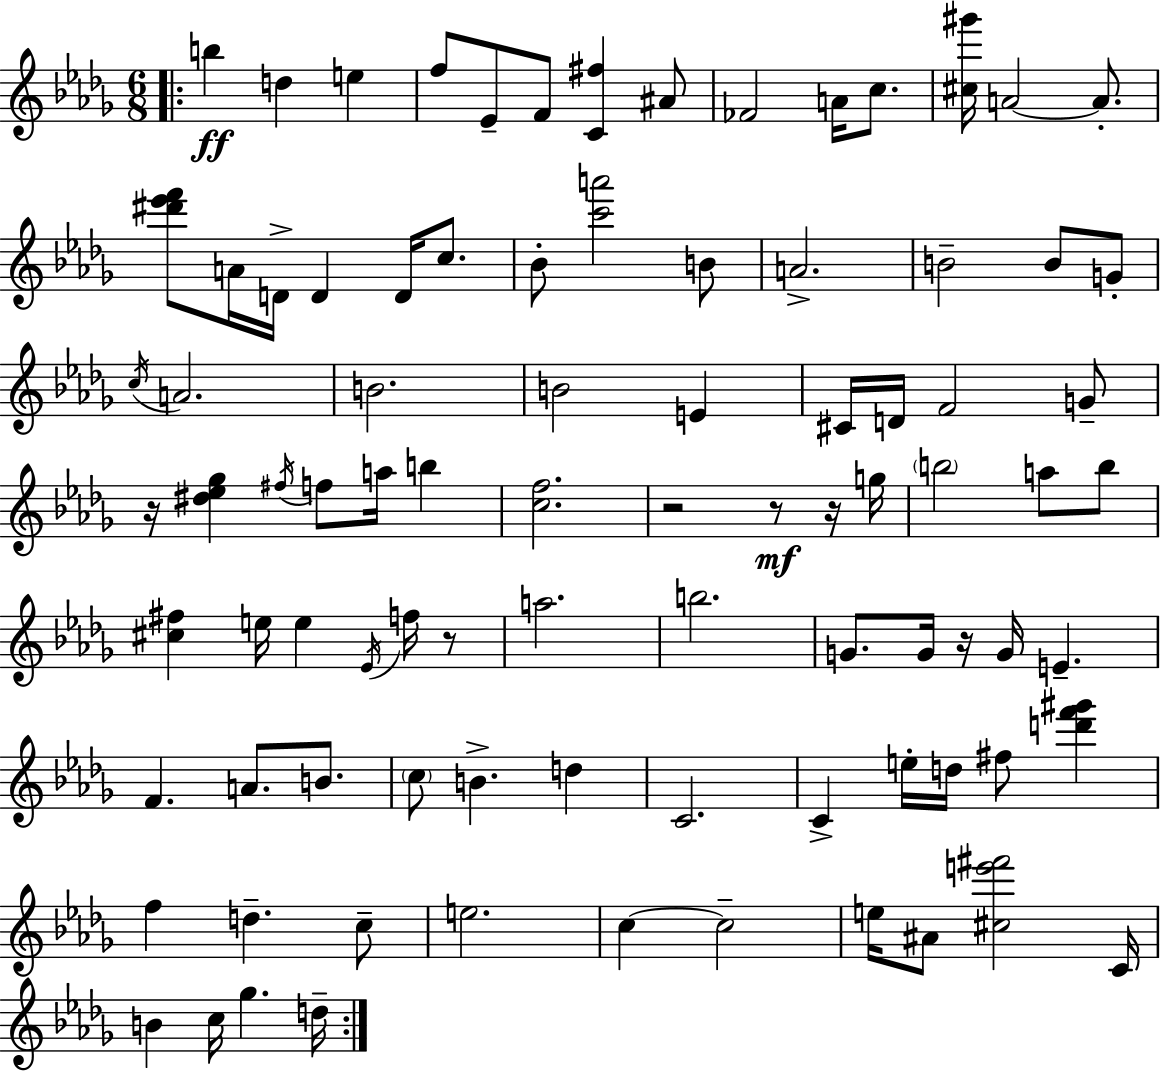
{
  \clef treble
  \numericTimeSignature
  \time 6/8
  \key bes \minor
  \repeat volta 2 { \bar ".|:" b''4\ff d''4 e''4 | f''8 ees'8-- f'8 <c' fis''>4 ais'8 | fes'2 a'16 c''8. | <cis'' gis'''>16 a'2~ a'8.-. | \break <dis''' ees''' f'''>8 a'16 d'16-> d'4 d'16 c''8. | bes'8-. <c''' a'''>2 b'8 | a'2.-> | b'2-- b'8 g'8-. | \break \acciaccatura { c''16 } a'2. | b'2. | b'2 e'4 | cis'16 d'16 f'2 g'8-- | \break r16 <dis'' ees'' ges''>4 \acciaccatura { fis''16 } f''8 a''16 b''4 | <c'' f''>2. | r2 r8\mf r16 g''16 | \parenthesize b''2 a''8 b''8 | \break <cis'' fis''>4 e''16 e''4 \acciaccatura { ees'16 } f''16 r8 | a''2. | b''2. | g'8. g'16 r16 g'16 e'4.-- | \break f'4. a'8. b'8. | \parenthesize c''8 b'4.-> d''4 | c'2. | c'4-> e''16-. d''16 fis''8 <d''' f''' gis'''>4 | \break f''4 d''4.-- c''8-- | e''2. | c''4~ c''2-- | e''16 ais'8 <cis'' e''' fis'''>2 c'16 | \break b'4 c''16 ges''4. d''16-- | }
}